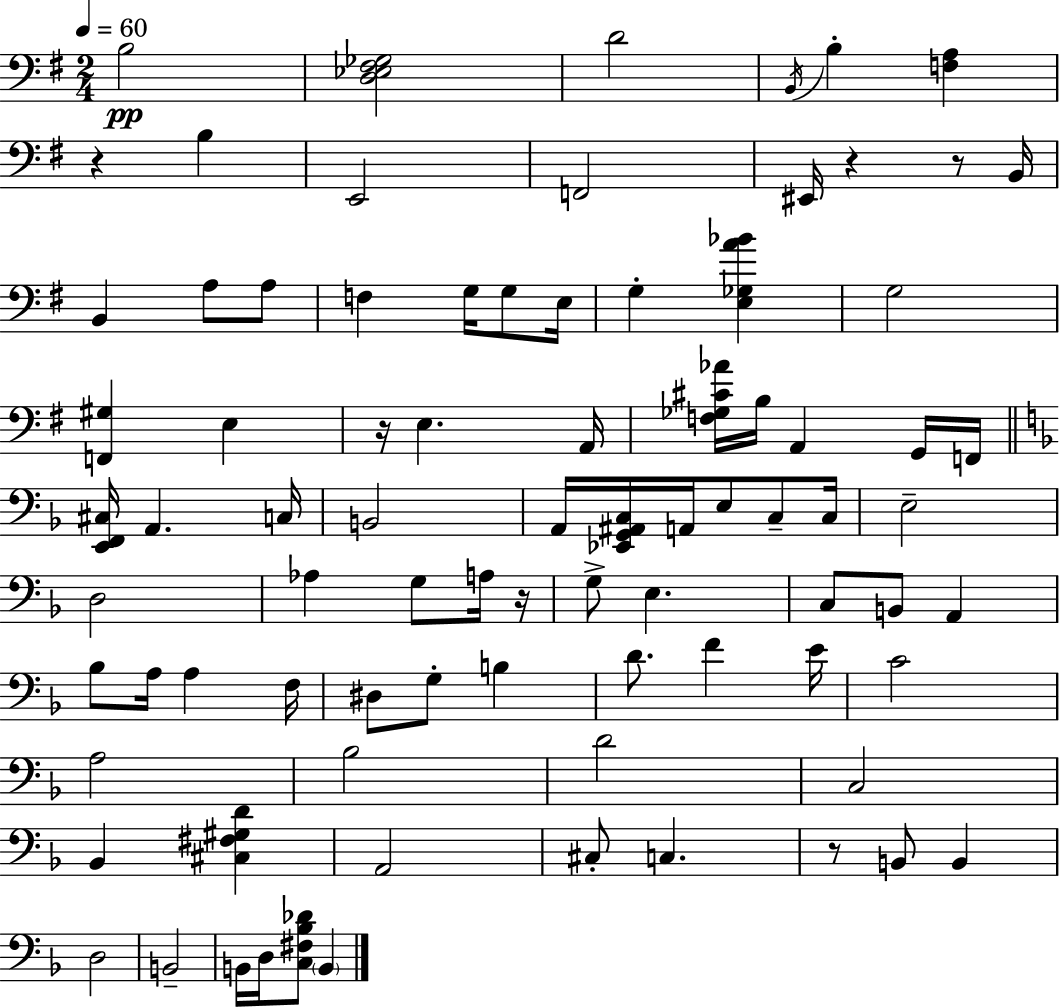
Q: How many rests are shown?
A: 6